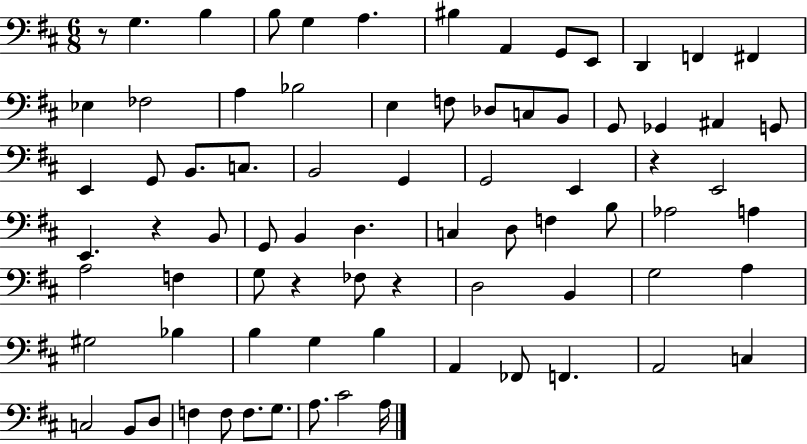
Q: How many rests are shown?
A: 5